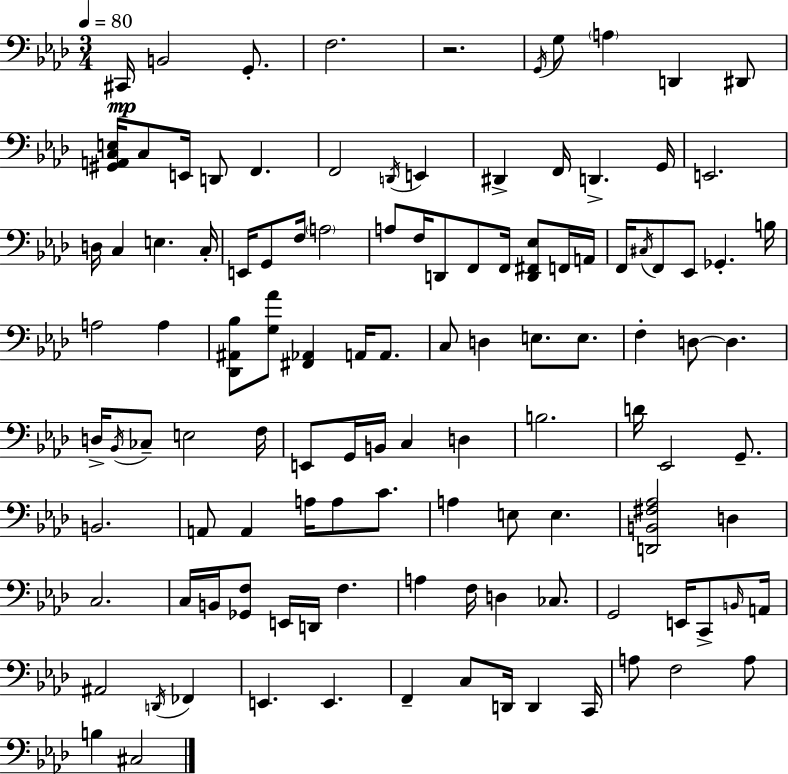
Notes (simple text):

C#2/s B2/h G2/e. F3/h. R/h. {G2/s} G3/e A3/q D2/q D#2/e [G#2,A2,C3,E3]/s C3/e E2/s D2/e F2/q. F2/h {D2/s} E2/q D#2/q F2/s D2/q. G2/s E2/h. D3/s C3/q E3/q. C3/s E2/s G2/e F3/s A3/h A3/e F3/s D2/e F2/e F2/s [D2,F#2,Eb3]/e F2/s A2/s F2/s {C#3/s} F2/e Eb2/e Gb2/q. B3/s A3/h A3/q [Db2,A#2,Bb3]/e [G3,Ab4]/e [F#2,Ab2]/q A2/s A2/e. C3/e D3/q E3/e. E3/e. F3/q D3/e D3/q. D3/s {Bb2/s} Cb3/e E3/h F3/s E2/e G2/s B2/s C3/q D3/q B3/h. D4/s Eb2/h G2/e. B2/h. A2/e A2/q A3/s A3/e C4/e. A3/q E3/e E3/q. [D2,B2,F#3,Ab3]/h D3/q C3/h. C3/s B2/s [Gb2,F3]/e E2/s D2/s F3/q. A3/q F3/s D3/q Cb3/e. G2/h E2/s C2/e {B2/s} A2/s A#2/h {D2/s} Fb2/q E2/q. E2/q. F2/q C3/e D2/s D2/q C2/s A3/e F3/h A3/e B3/q C#3/h